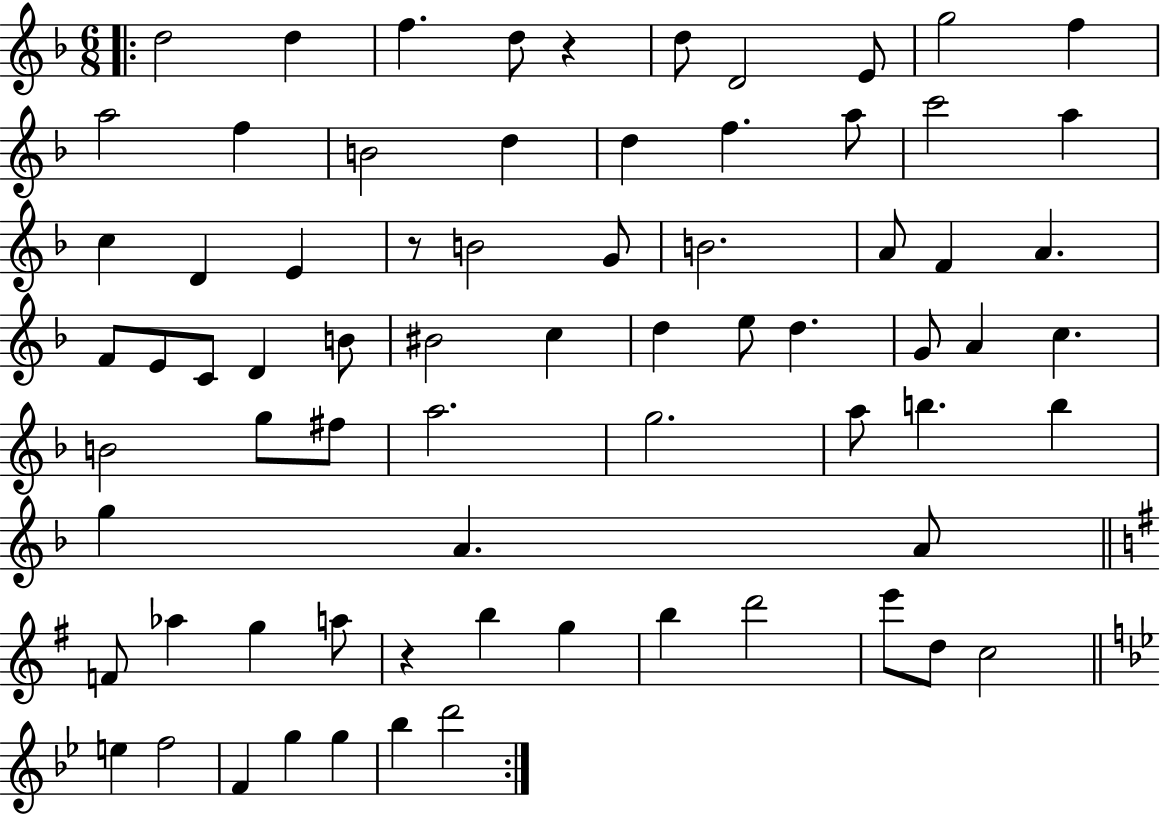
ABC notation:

X:1
T:
M:6/8
L:1/8
K:F
|: d4 d2 | f3 d z2 | d D4 E | g4 f2 |
a4 f2 | =B4 d2 | d2 f3 a | c'4 a2 |
c2 D2 E2 | z =B4 G | =B6 | A F2 A3 |
F E C D2 =B | ^B4 c2 | d2 e d3 | G A2 c3 |
=B4 g ^f | a6 | g6 | a =b3 =b2 |
g2 A3 A ||
K:G
=F _a2 g2 =a | z2 b2 g2 | b2 d'4 | e' d c4 ||
K:Bb
=e2 f4 | F2 g2 g2 | b2 d'4 :|